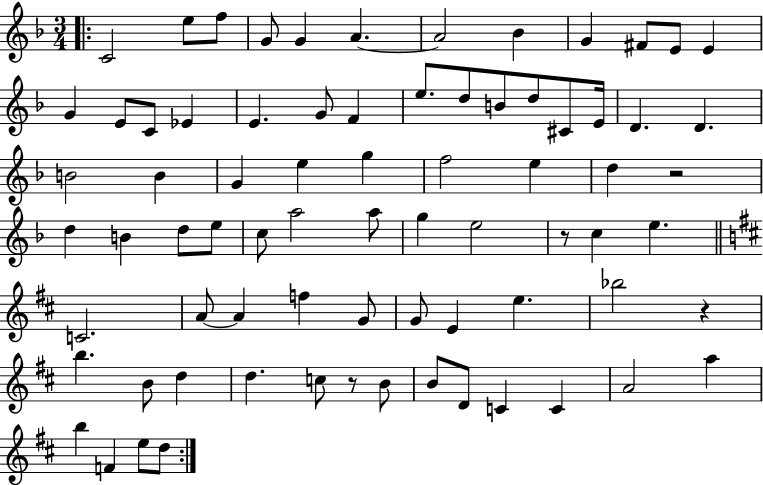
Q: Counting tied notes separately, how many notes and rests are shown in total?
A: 75